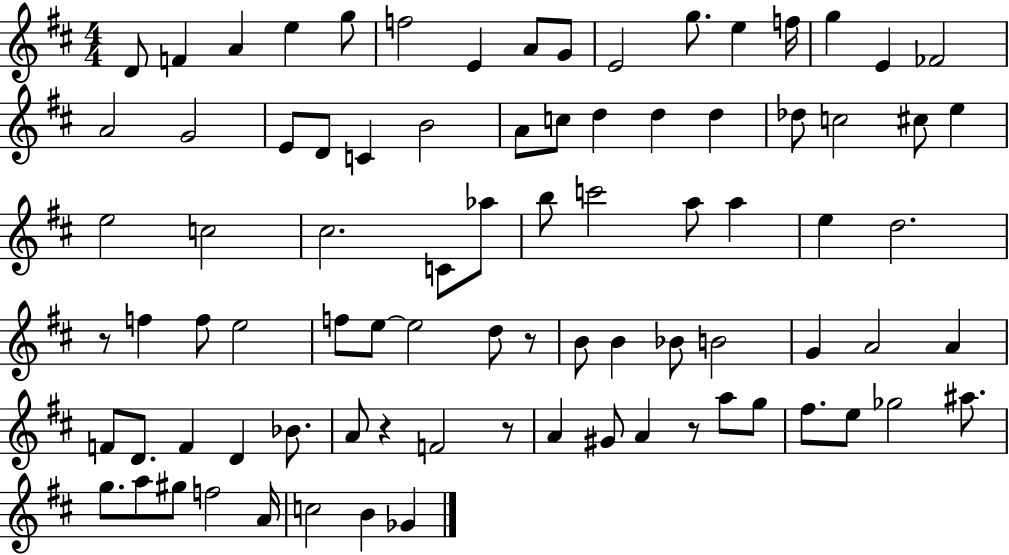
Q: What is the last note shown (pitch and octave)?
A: Gb4